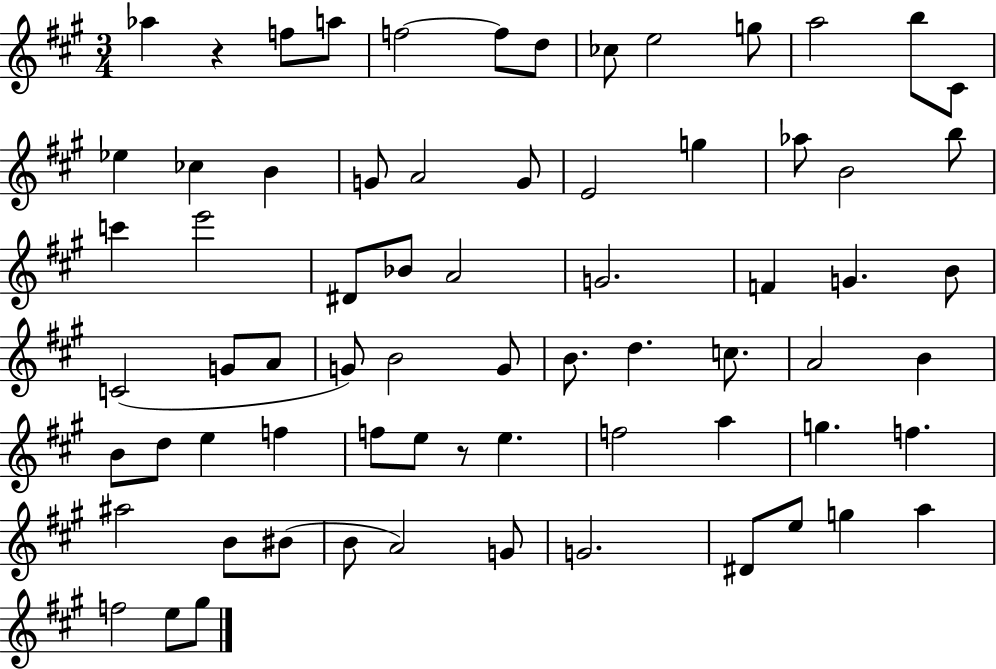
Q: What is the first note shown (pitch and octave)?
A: Ab5